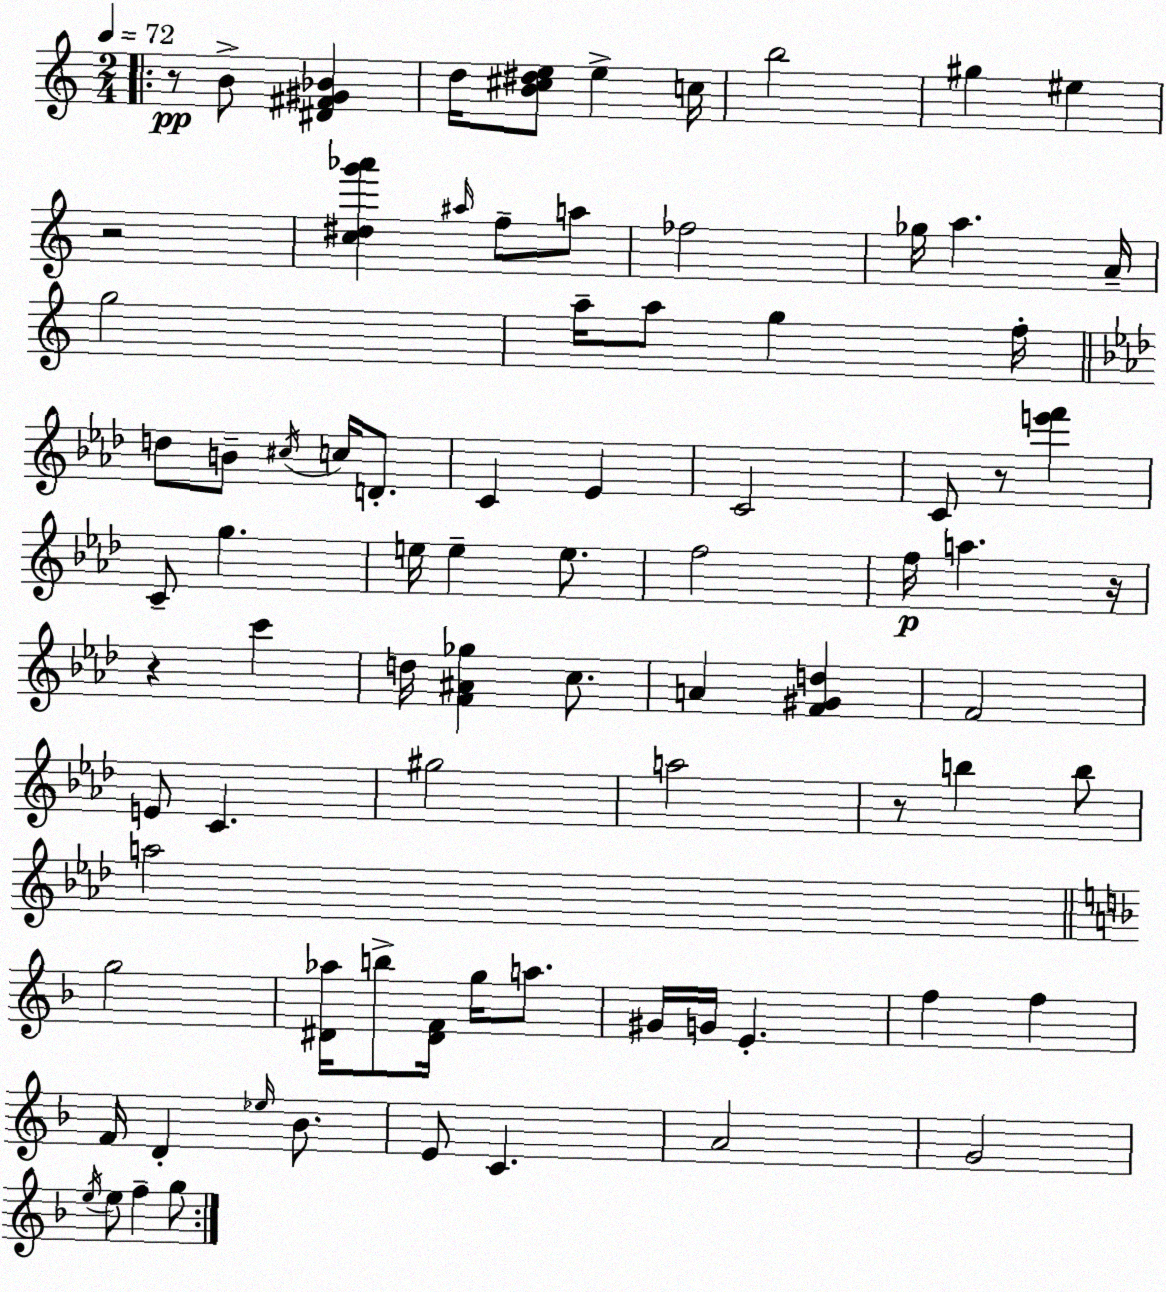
X:1
T:
M:2/4
L:1/8
Q:1/4=72
K:C
|: !pp!z !accent!B [^D^F^G_B]2 | d/2 [B^c^de] !accent!e2 =c/2 | b4 | ^g2 ^e2 |
z4 | [c^dg'_a']2 {^a/2} !tenuto!f =a | _f4 | _g/2 a3 !tenuto!A/2 |
g4 | !tenuto!a/2 a g2 .f/2 ||
K:Ab
=d !tenuto!=B {/^c/2} =c/2 .=D3/2 | C2 E2 | C4 | C z [=e'f']2 |
!tenuto!C g3 | =e/2 !tenuto!=e2 =e3/2 | f4 | !p!f/2 =a3 z/2 |
z2 c'2 | =d/2 [F^A_g]2 c3/2 | =A2 [F^G=d]2 | F4 |
=E C3 | ^g4 | =a4 | z =b2 =b |
=a4 ||
K:Dm
g4 | [^D_a]/2 !accent!=b [^DF]/2 g/2 =a3/2 | ^G/2 =G/2 .E3 | f2 f2 |
F/2 .D2 {_e/2} B3/2 | E C3 | A4 | G4 |
{/e/2} e !tenuto!f2 g :|